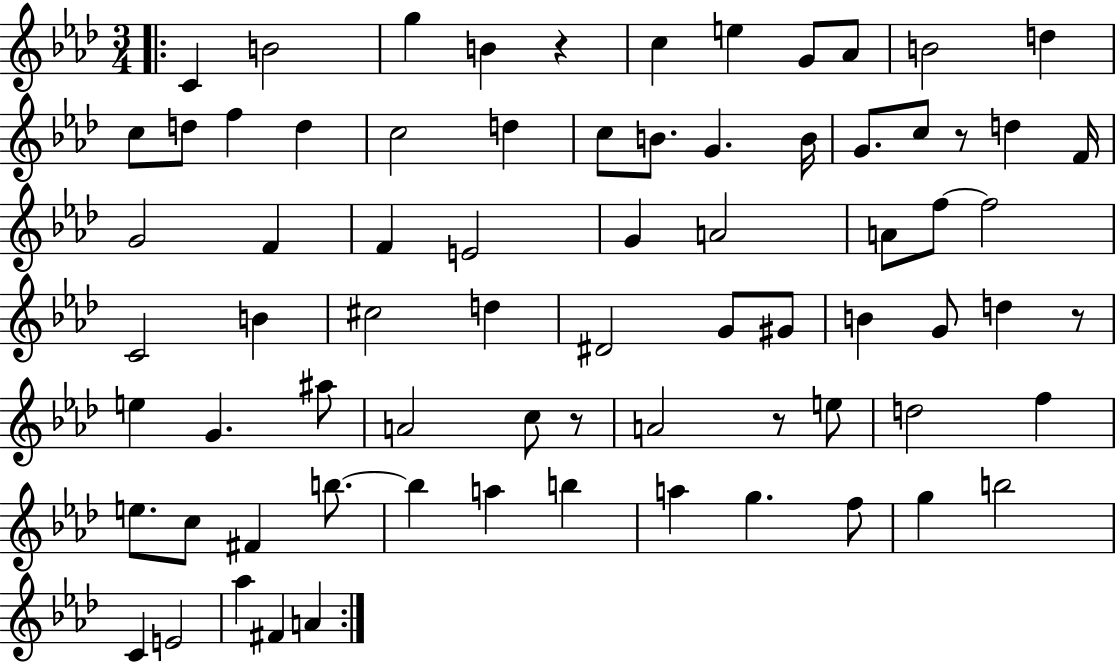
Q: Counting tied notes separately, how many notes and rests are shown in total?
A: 74